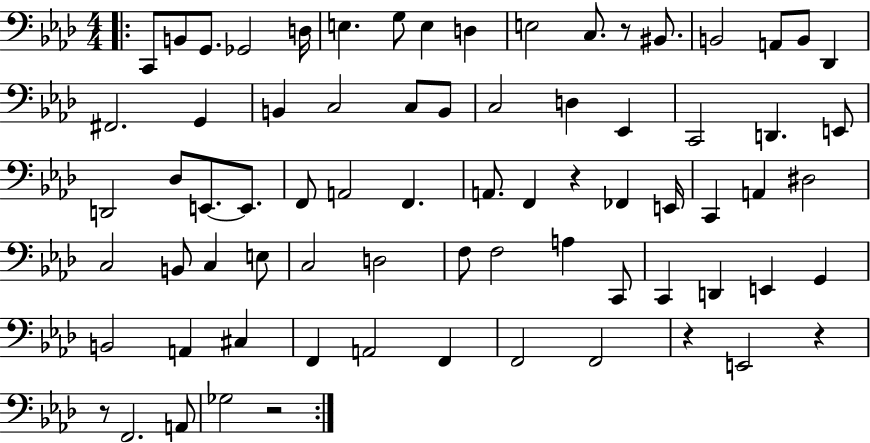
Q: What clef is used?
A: bass